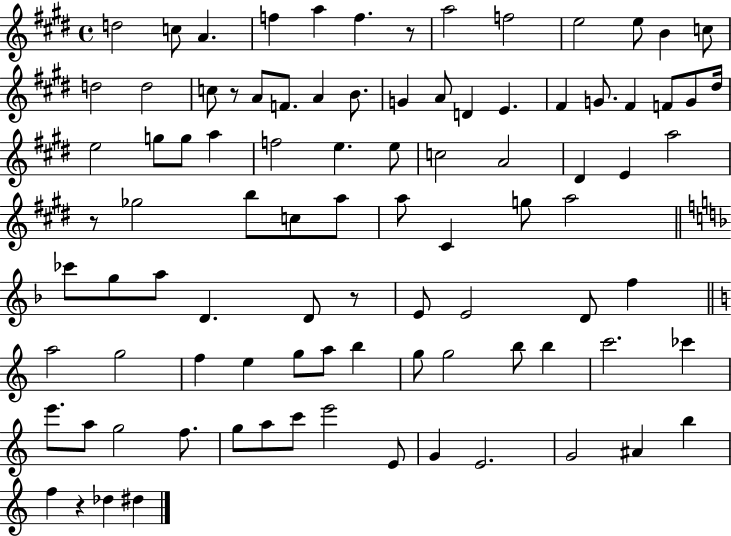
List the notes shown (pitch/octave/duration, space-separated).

D5/h C5/e A4/q. F5/q A5/q F5/q. R/e A5/h F5/h E5/h E5/e B4/q C5/e D5/h D5/h C5/e R/e A4/e F4/e. A4/q B4/e. G4/q A4/e D4/q E4/q. F#4/q G4/e. F#4/q F4/e G4/e D#5/s E5/h G5/e G5/e A5/q F5/h E5/q. E5/e C5/h A4/h D#4/q E4/q A5/h R/e Gb5/h B5/e C5/e A5/e A5/e C#4/q G5/e A5/h Cb6/e G5/e A5/e D4/q. D4/e R/e E4/e E4/h D4/e F5/q A5/h G5/h F5/q E5/q G5/e A5/e B5/q G5/e G5/h B5/e B5/q C6/h. Cb6/q E6/e. A5/e G5/h F5/e. G5/e A5/e C6/e E6/h E4/e G4/q E4/h. G4/h A#4/q B5/q F5/q R/q Db5/q D#5/q